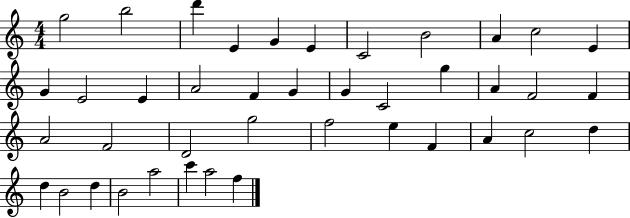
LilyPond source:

{
  \clef treble
  \numericTimeSignature
  \time 4/4
  \key c \major
  g''2 b''2 | d'''4 e'4 g'4 e'4 | c'2 b'2 | a'4 c''2 e'4 | \break g'4 e'2 e'4 | a'2 f'4 g'4 | g'4 c'2 g''4 | a'4 f'2 f'4 | \break a'2 f'2 | d'2 g''2 | f''2 e''4 f'4 | a'4 c''2 d''4 | \break d''4 b'2 d''4 | b'2 a''2 | c'''4 a''2 f''4 | \bar "|."
}